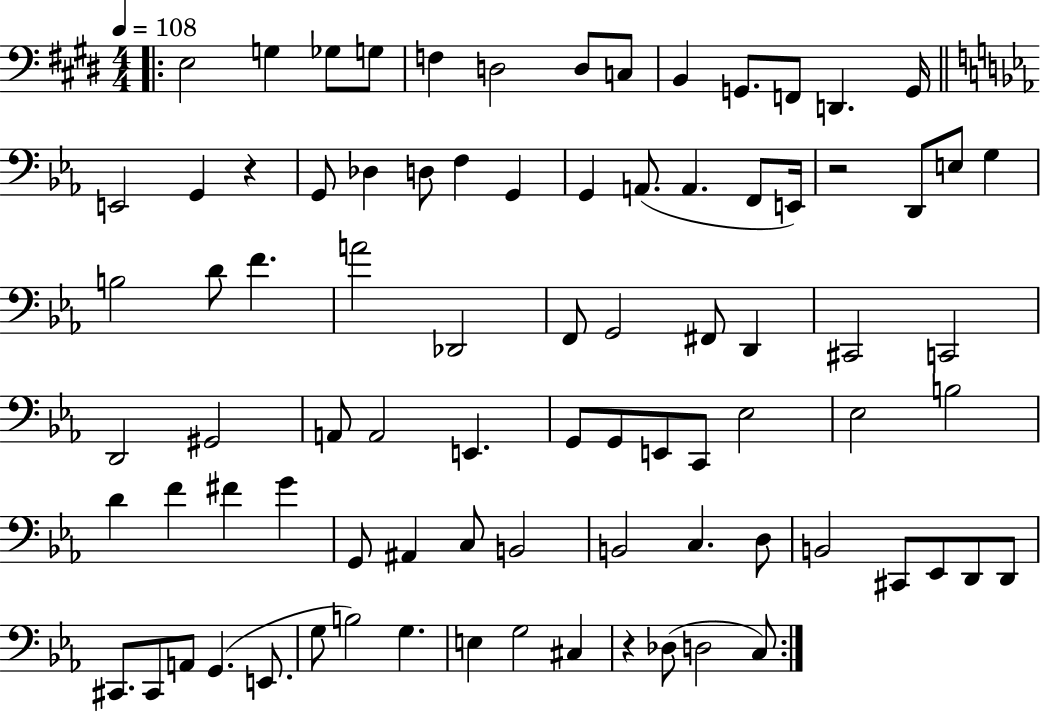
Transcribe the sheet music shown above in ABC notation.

X:1
T:
M:4/4
L:1/8
Q:1/4=108
K:E clef=bass
|: E,4 =G,2 _G, =G, | =F,2 =D,4 =D, =C, | B,,2 =G,,3/2 =F,, =D,,3 =G,,/2 ||
K:Eb clef=bass
=E,,4 G,,2 z2 | G,, _D,2 =D, F,2 G,,2 | G,,2 (=A,,3/2 =A,,3 F,, =E,,/2) | z4 D,, =E, G,2 |
=B,4 D F3 | =A4 _D,,4 | F,, G,,4 ^F,, D,,2 | ^C,,4 =C,,4 |
D,,4 ^G,,4 | =A,, =A,,4 =E,,3 | G,, G,, =E,, C,, _E,4 | E,4 =B,4 |
D2 F2 ^F2 G2 | G,, ^A,,2 C, =B,,4 | =B,,4 C,3 D, | =B,,4 ^C,, E,, D,, D,, |
^C,,3/2 ^C,, =A,, (G,,3 =E,,3/2 | G, =B,4) G,3 | =E,2 G,4 ^C,2 | z2 (_D, =D,4 C,) :|